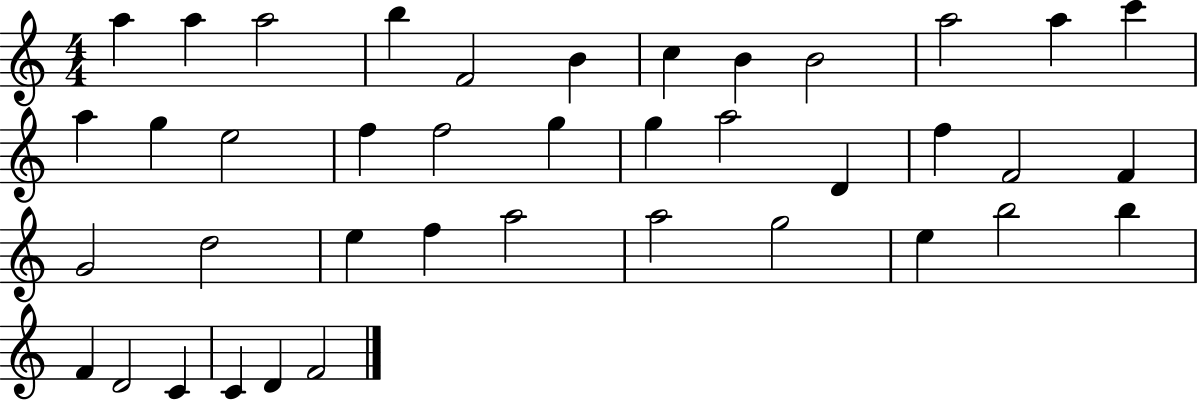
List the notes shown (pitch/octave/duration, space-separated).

A5/q A5/q A5/h B5/q F4/h B4/q C5/q B4/q B4/h A5/h A5/q C6/q A5/q G5/q E5/h F5/q F5/h G5/q G5/q A5/h D4/q F5/q F4/h F4/q G4/h D5/h E5/q F5/q A5/h A5/h G5/h E5/q B5/h B5/q F4/q D4/h C4/q C4/q D4/q F4/h